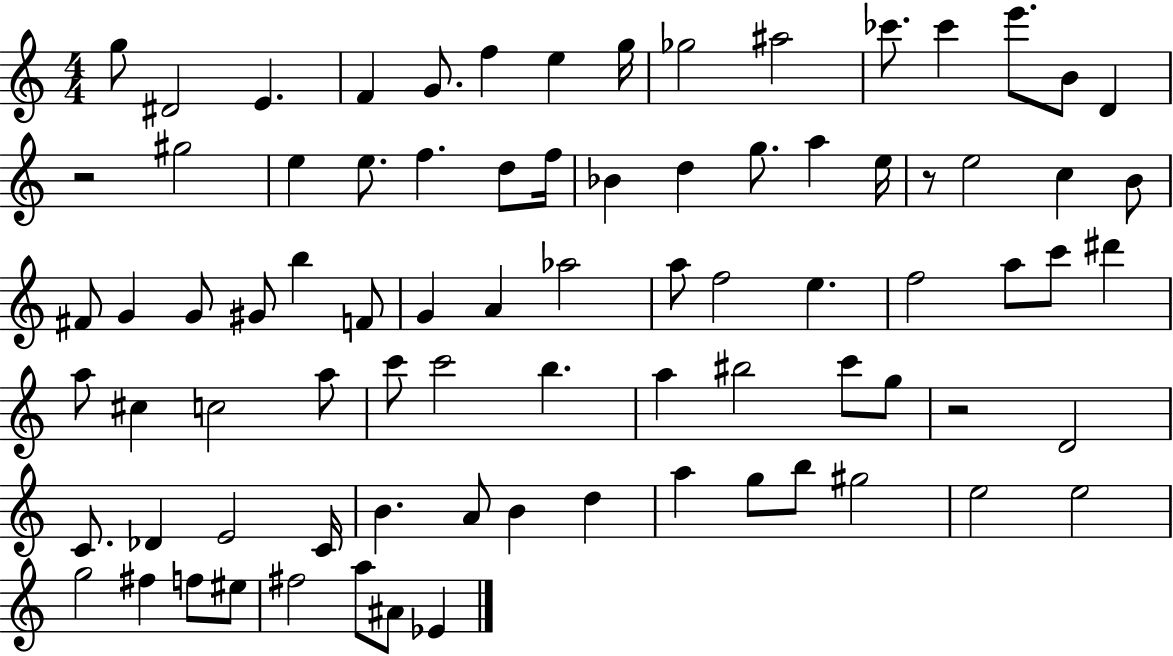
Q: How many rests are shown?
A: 3